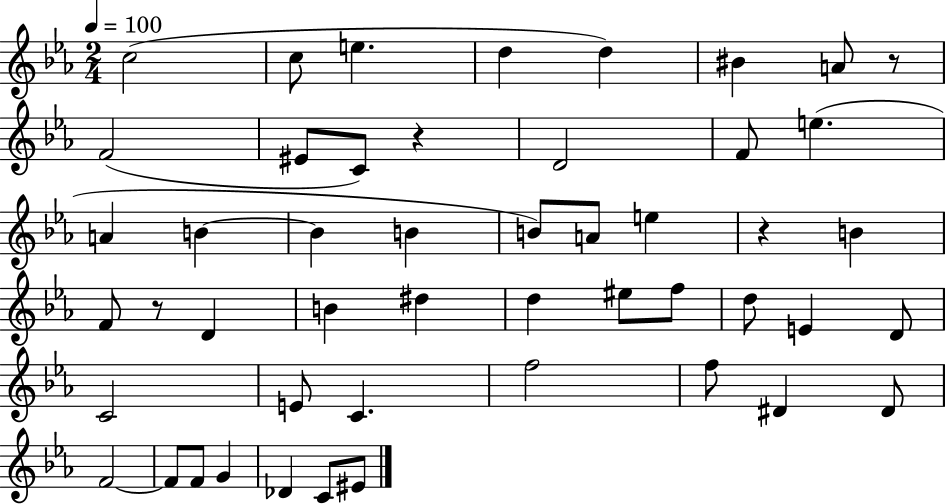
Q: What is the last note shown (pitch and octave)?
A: E#4